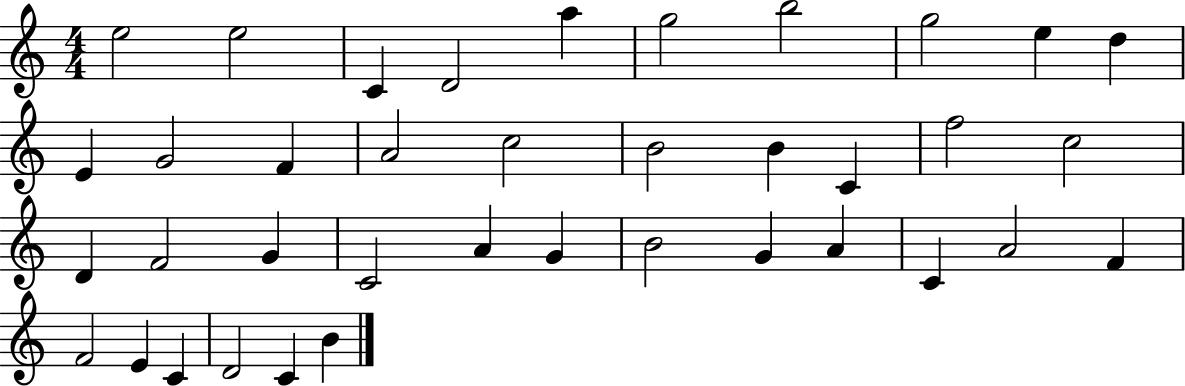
{
  \clef treble
  \numericTimeSignature
  \time 4/4
  \key c \major
  e''2 e''2 | c'4 d'2 a''4 | g''2 b''2 | g''2 e''4 d''4 | \break e'4 g'2 f'4 | a'2 c''2 | b'2 b'4 c'4 | f''2 c''2 | \break d'4 f'2 g'4 | c'2 a'4 g'4 | b'2 g'4 a'4 | c'4 a'2 f'4 | \break f'2 e'4 c'4 | d'2 c'4 b'4 | \bar "|."
}